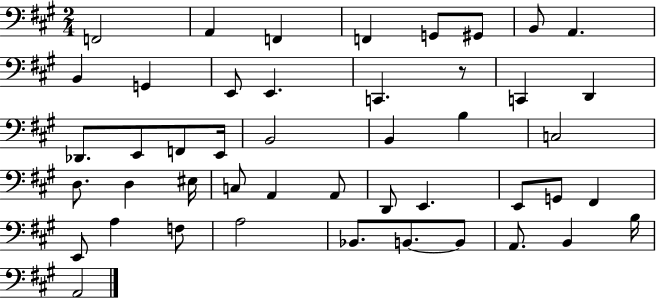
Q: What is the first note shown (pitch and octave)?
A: F2